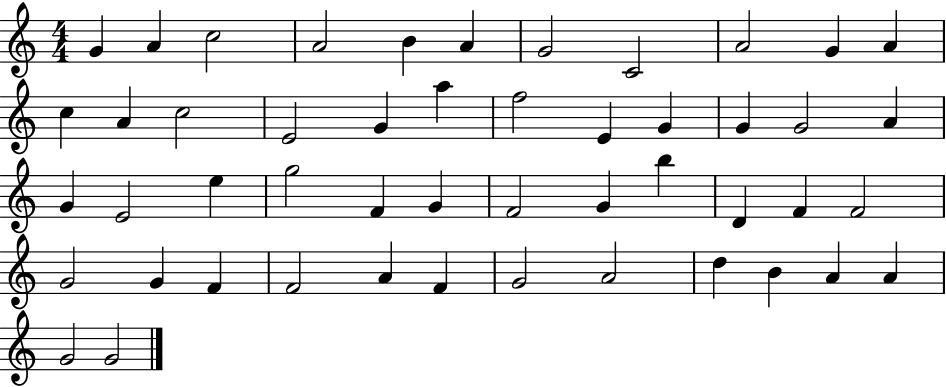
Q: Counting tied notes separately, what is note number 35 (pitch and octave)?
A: F4